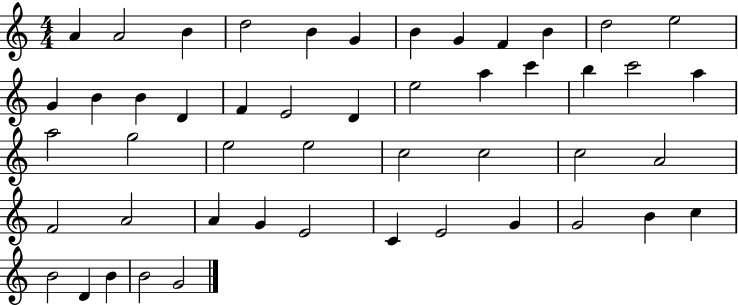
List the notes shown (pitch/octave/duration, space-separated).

A4/q A4/h B4/q D5/h B4/q G4/q B4/q G4/q F4/q B4/q D5/h E5/h G4/q B4/q B4/q D4/q F4/q E4/h D4/q E5/h A5/q C6/q B5/q C6/h A5/q A5/h G5/h E5/h E5/h C5/h C5/h C5/h A4/h F4/h A4/h A4/q G4/q E4/h C4/q E4/h G4/q G4/h B4/q C5/q B4/h D4/q B4/q B4/h G4/h